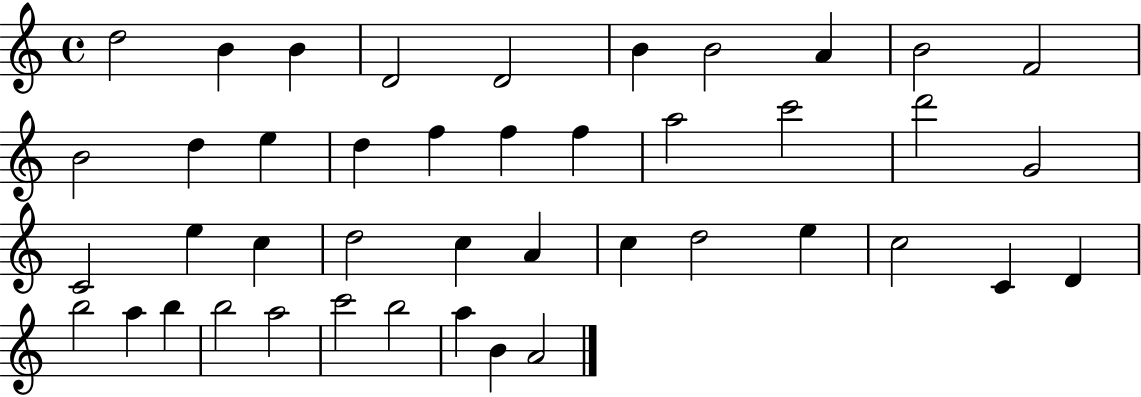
D5/h B4/q B4/q D4/h D4/h B4/q B4/h A4/q B4/h F4/h B4/h D5/q E5/q D5/q F5/q F5/q F5/q A5/h C6/h D6/h G4/h C4/h E5/q C5/q D5/h C5/q A4/q C5/q D5/h E5/q C5/h C4/q D4/q B5/h A5/q B5/q B5/h A5/h C6/h B5/h A5/q B4/q A4/h